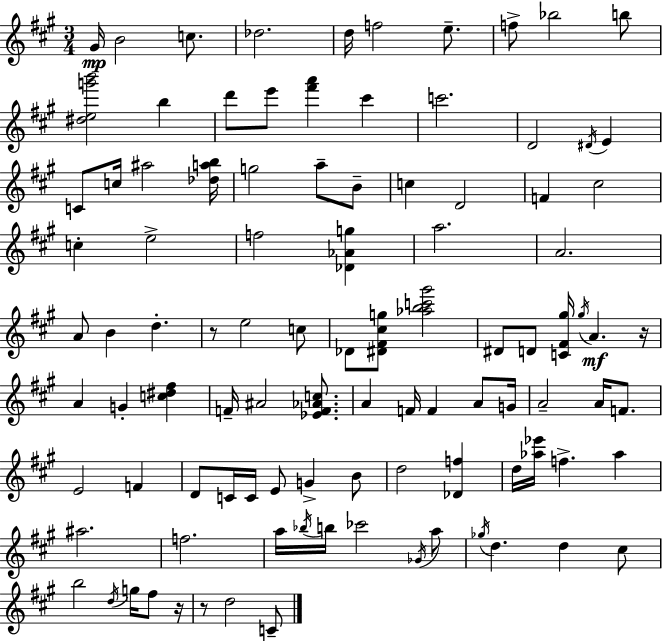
{
  \clef treble
  \numericTimeSignature
  \time 3/4
  \key a \major
  gis'16\mp b'2 c''8. | des''2. | d''16 f''2 e''8.-- | f''8-> bes''2 b''8 | \break <dis'' e'' g''' b'''>2 b''4 | d'''8 e'''8 <fis''' a'''>4 cis'''4 | c'''2. | d'2 \acciaccatura { dis'16 } e'4 | \break c'8 c''16 ais''2 <des'' a'' b''>16 | g''2 a''8-- b'8-- | c''4 d'2 | f'4 cis''2 | \break c''4-. e''2-> | f''2 <des' aes' g''>4 | a''2. | a'2. | \break a'8 b'4 d''4.-. | r8 e''2 c''8 | des'8 <dis' fis' cis'' g''>8 <aes'' b'' c''' gis'''>2 | dis'8 d'8 <c' fis' gis''>16 \acciaccatura { gis''16 } a'4.\mf r16 | \break a'4 g'4-. <c'' dis'' fis''>4 | f'16-- ais'2 <ees' f' aes' c''>8. | a'4 f'16 f'4 a'8 g'16 | a'2-- a'16 f'8. | \break e'2 f'4 | d'8 c'16 c'16 e'8 g'4-> b'8 | d''2 <des' f''>4 | d''16 <aes'' ees'''>16 f''4.-> aes''4 | \break ais''2. | f''2. | a''16 \acciaccatura { bes''16 } b''16 ces'''2 \acciaccatura { ges'16 } a''8 | \acciaccatura { ges''16 } d''4. d''4 cis''8 | \break b''2 \acciaccatura { d''16 } g''16 fis''8 r16 | r8 d''2 c'8-- | \bar "|."
}